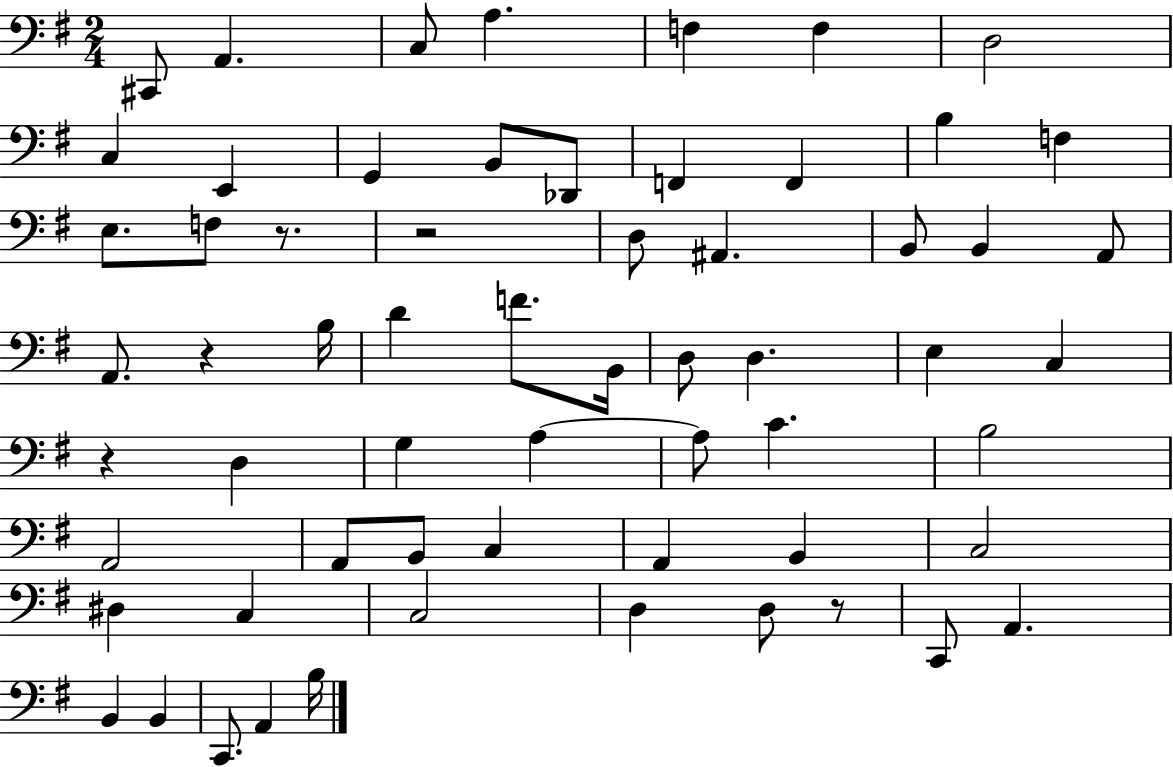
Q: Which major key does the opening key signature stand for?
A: G major